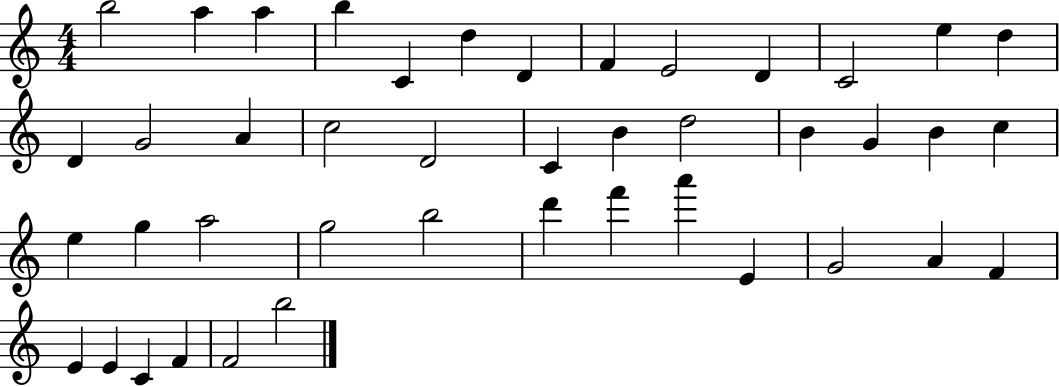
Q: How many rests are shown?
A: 0